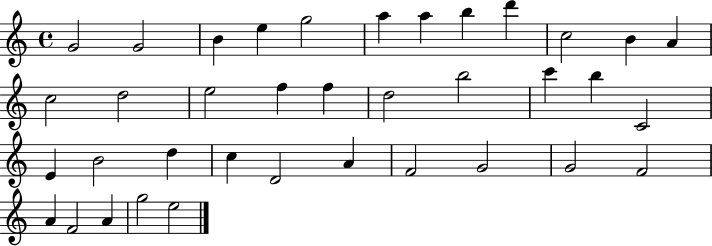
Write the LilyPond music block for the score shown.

{
  \clef treble
  \time 4/4
  \defaultTimeSignature
  \key c \major
  g'2 g'2 | b'4 e''4 g''2 | a''4 a''4 b''4 d'''4 | c''2 b'4 a'4 | \break c''2 d''2 | e''2 f''4 f''4 | d''2 b''2 | c'''4 b''4 c'2 | \break e'4 b'2 d''4 | c''4 d'2 a'4 | f'2 g'2 | g'2 f'2 | \break a'4 f'2 a'4 | g''2 e''2 | \bar "|."
}